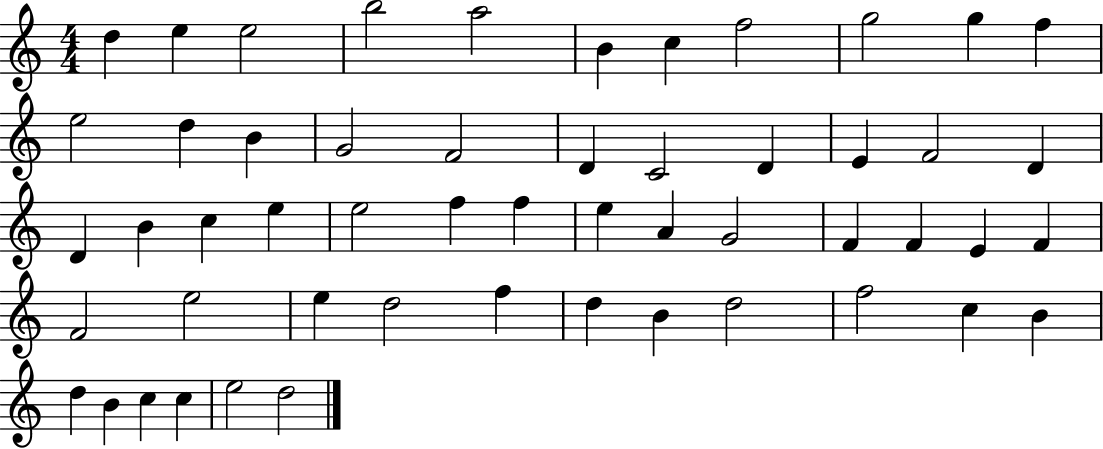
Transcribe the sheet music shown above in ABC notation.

X:1
T:
M:4/4
L:1/8
K:C
d2 e2 e4 | b4 a4 | B2 c2 f4 | g4 g2 f2 |
e4 d2 B2 | G4 F4 | D2 C4 D2 | E2 F4 D2 |
D2 B2 c2 e2 | e4 f2 f2 | e2 A2 G4 | F2 F2 E2 F2 |
F4 e4 | e2 d4 f2 | d2 B2 d4 | f4 c2 B2 |
d2 B2 c2 c2 | e4 d4 |]